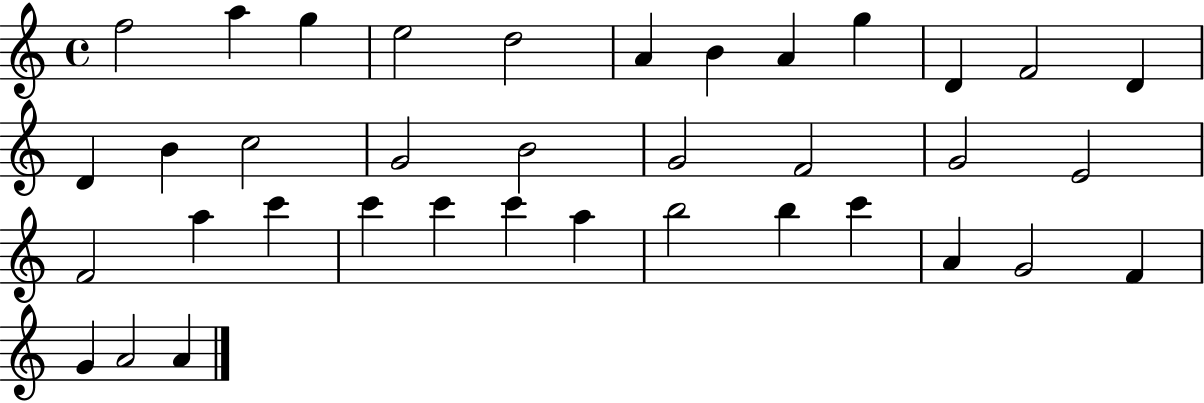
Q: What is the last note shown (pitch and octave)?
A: A4